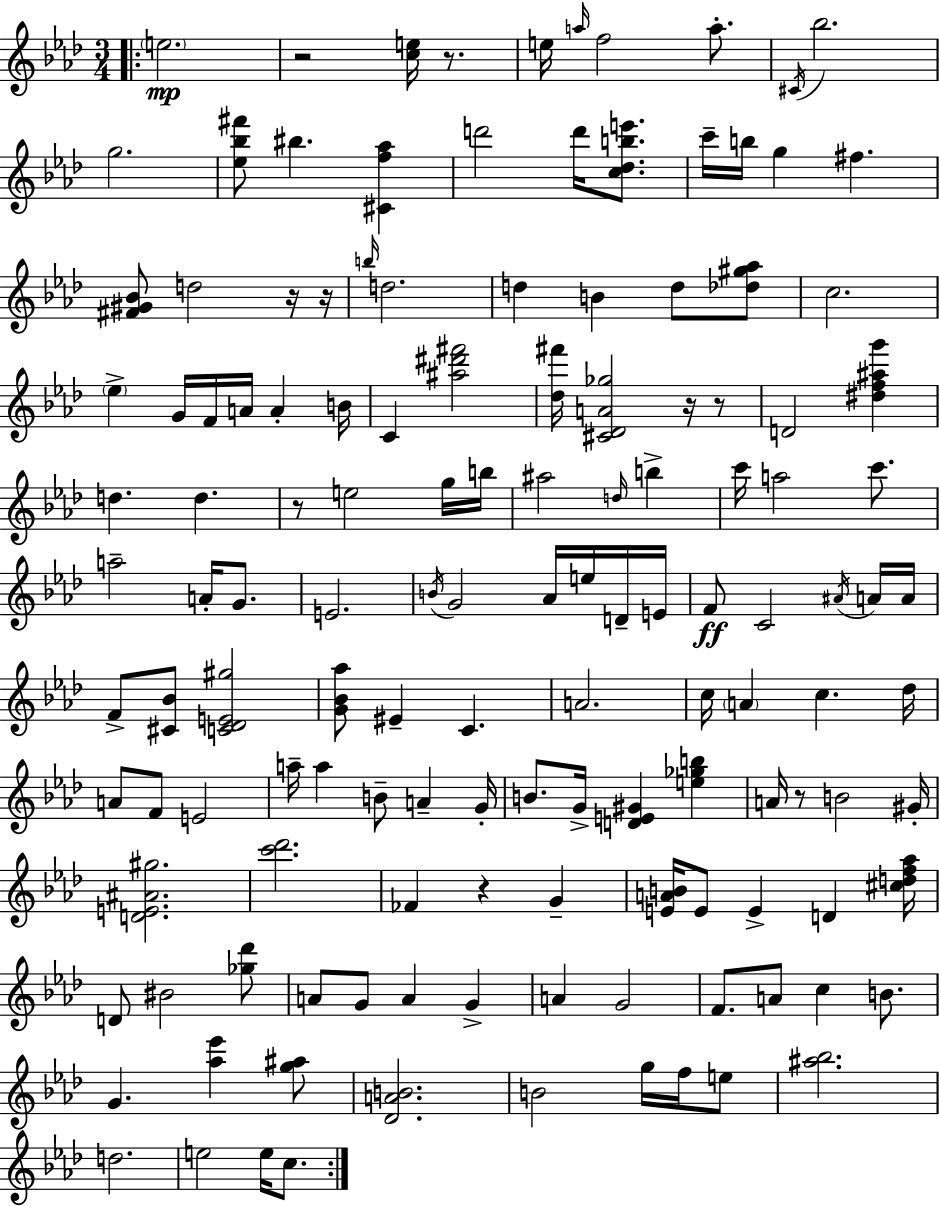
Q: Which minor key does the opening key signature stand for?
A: F minor